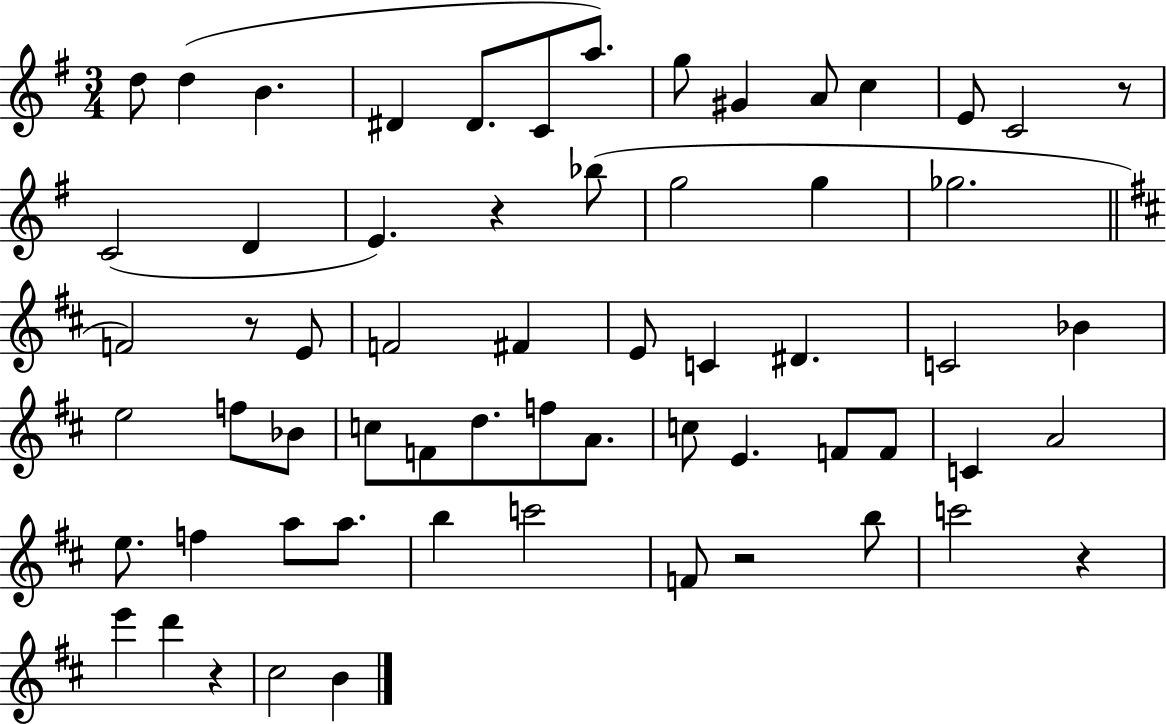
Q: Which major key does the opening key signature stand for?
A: G major